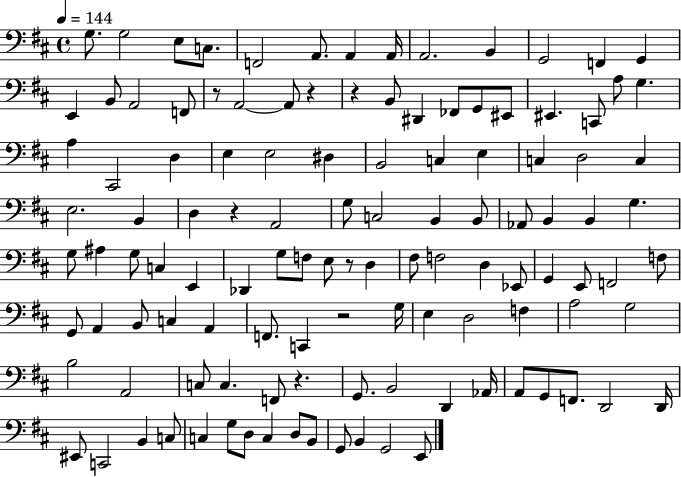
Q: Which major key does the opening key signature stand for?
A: D major